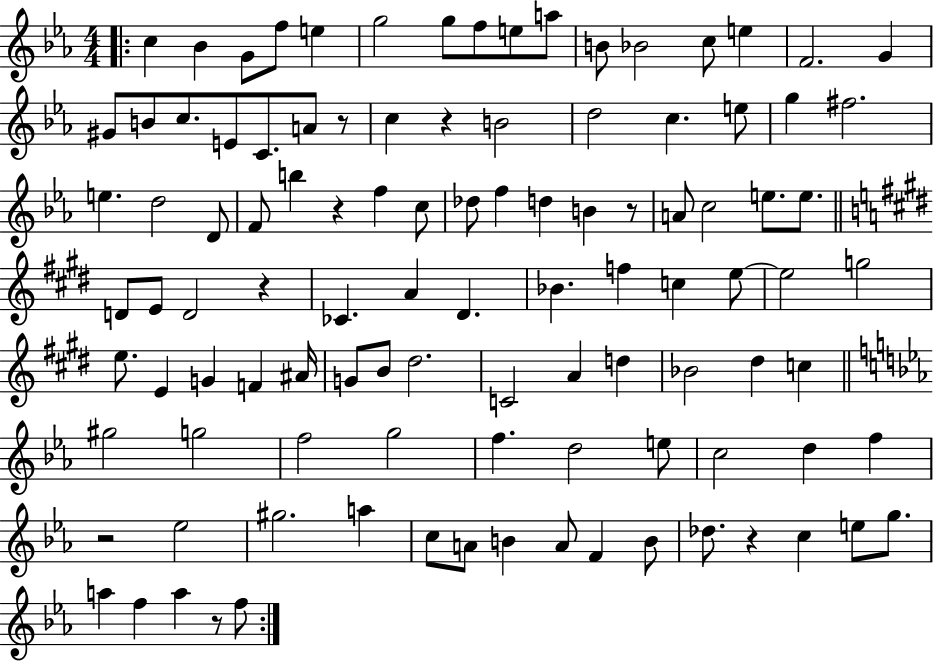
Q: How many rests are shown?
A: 8